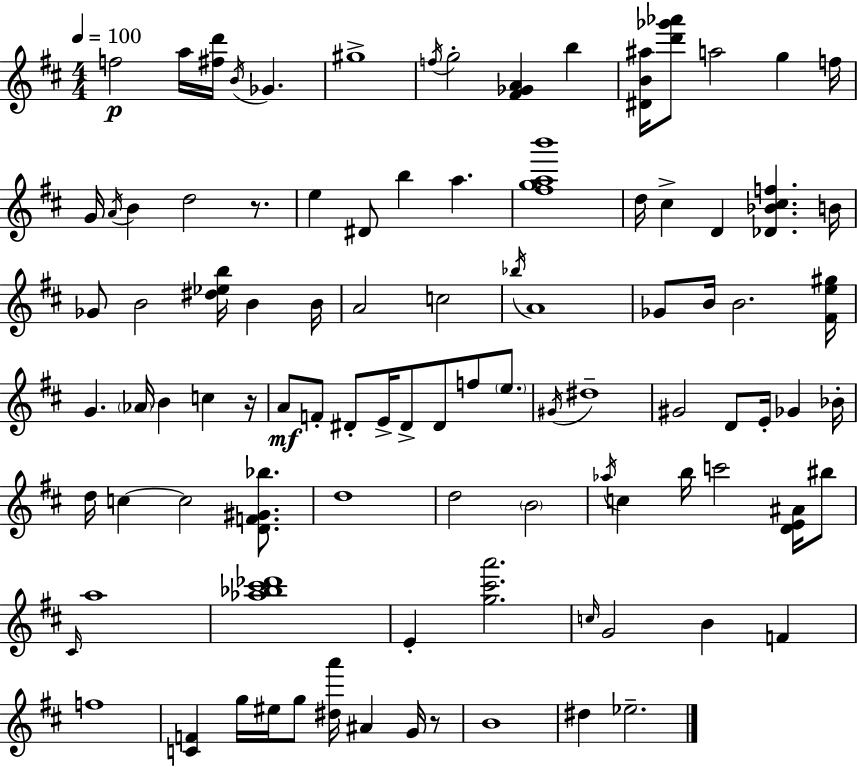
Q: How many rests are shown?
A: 3